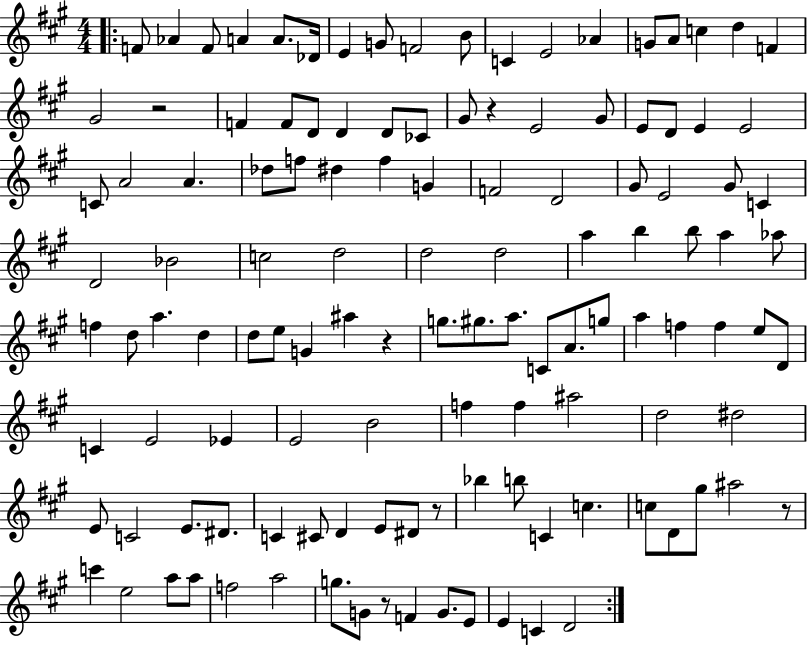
{
  \clef treble
  \numericTimeSignature
  \time 4/4
  \key a \major
  \repeat volta 2 { \bar ".|:" f'8 aes'4 f'8 a'4 a'8. des'16 | e'4 g'8 f'2 b'8 | c'4 e'2 aes'4 | g'8 a'8 c''4 d''4 f'4 | \break gis'2 r2 | f'4 f'8 d'8 d'4 d'8 ces'8 | gis'8 r4 e'2 gis'8 | e'8 d'8 e'4 e'2 | \break c'8 a'2 a'4. | des''8 f''8 dis''4 f''4 g'4 | f'2 d'2 | gis'8 e'2 gis'8 c'4 | \break d'2 bes'2 | c''2 d''2 | d''2 d''2 | a''4 b''4 b''8 a''4 aes''8 | \break f''4 d''8 a''4. d''4 | d''8 e''8 g'4 ais''4 r4 | g''8. gis''8. a''8. c'8 a'8. g''8 | a''4 f''4 f''4 e''8 d'8 | \break c'4 e'2 ees'4 | e'2 b'2 | f''4 f''4 ais''2 | d''2 dis''2 | \break e'8 c'2 e'8. dis'8. | c'4 cis'8 d'4 e'8 dis'8 r8 | bes''4 b''8 c'4 c''4. | c''8 d'8 gis''8 ais''2 r8 | \break c'''4 e''2 a''8 a''8 | f''2 a''2 | g''8. g'8 r8 f'4 g'8. e'8 | e'4 c'4 d'2 | \break }
}